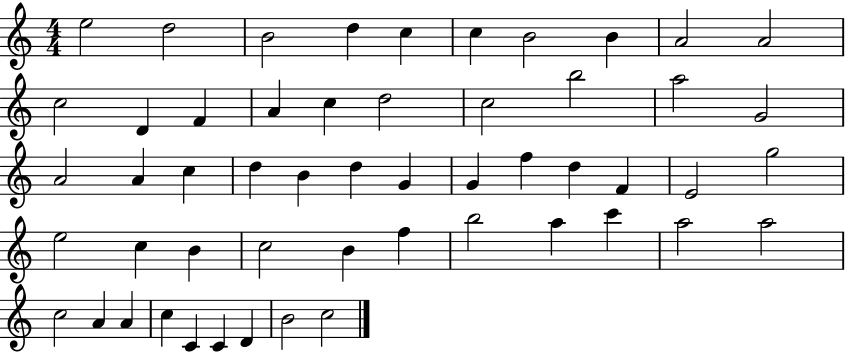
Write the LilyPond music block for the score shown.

{
  \clef treble
  \numericTimeSignature
  \time 4/4
  \key c \major
  e''2 d''2 | b'2 d''4 c''4 | c''4 b'2 b'4 | a'2 a'2 | \break c''2 d'4 f'4 | a'4 c''4 d''2 | c''2 b''2 | a''2 g'2 | \break a'2 a'4 c''4 | d''4 b'4 d''4 g'4 | g'4 f''4 d''4 f'4 | e'2 g''2 | \break e''2 c''4 b'4 | c''2 b'4 f''4 | b''2 a''4 c'''4 | a''2 a''2 | \break c''2 a'4 a'4 | c''4 c'4 c'4 d'4 | b'2 c''2 | \bar "|."
}